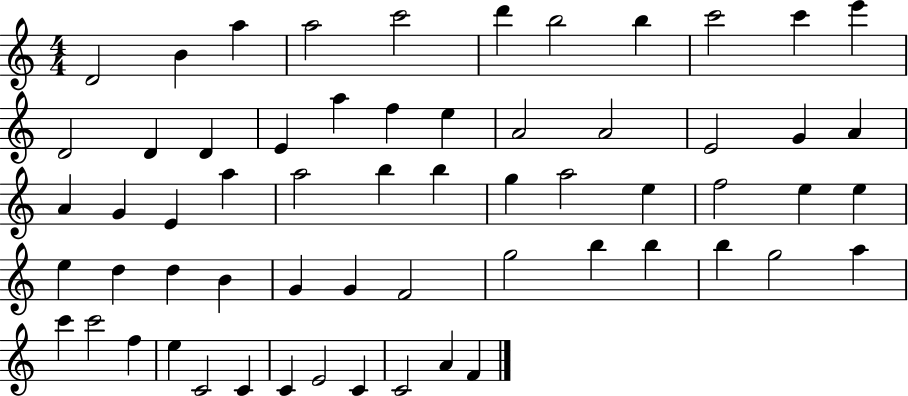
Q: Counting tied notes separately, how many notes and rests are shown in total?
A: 61